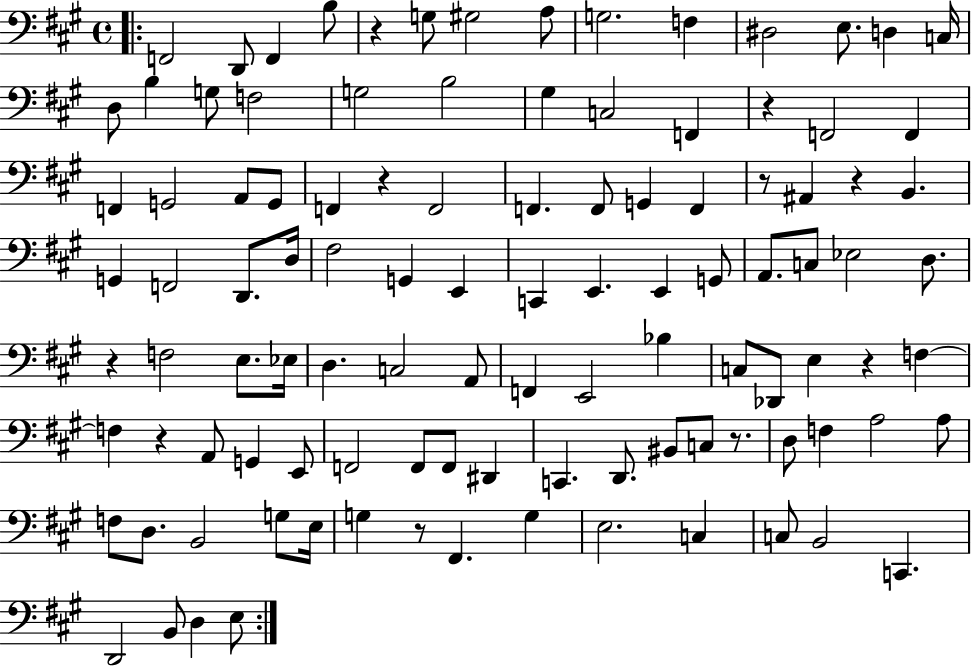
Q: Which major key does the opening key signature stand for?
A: A major